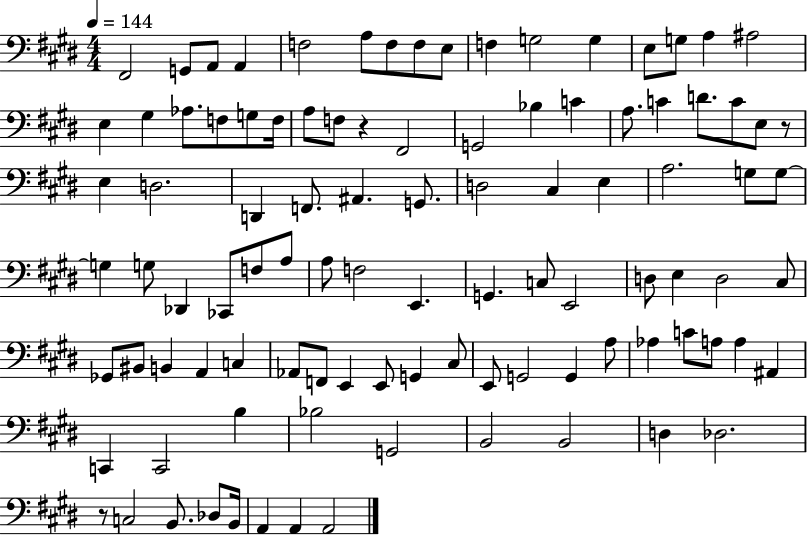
F#2/h G2/e A2/e A2/q F3/h A3/e F3/e F3/e E3/e F3/q G3/h G3/q E3/e G3/e A3/q A#3/h E3/q G#3/q Ab3/e. F3/e G3/e F3/s A3/e F3/e R/q F#2/h G2/h Bb3/q C4/q A3/e. C4/q D4/e. C4/e E3/e R/e E3/q D3/h. D2/q F2/e. A#2/q. G2/e. D3/h C#3/q E3/q A3/h. G3/e G3/e G3/q G3/e Db2/q Cb2/e F3/e A3/e A3/e F3/h E2/q. G2/q. C3/e E2/h D3/e E3/q D3/h C#3/e Gb2/e B#2/e B2/q A2/q C3/q Ab2/e F2/e E2/q E2/e G2/q C#3/e E2/e G2/h G2/q A3/e Ab3/q C4/e A3/e A3/q A#2/q C2/q C2/h B3/q Bb3/h G2/h B2/h B2/h D3/q Db3/h. R/e C3/h B2/e. Db3/e B2/s A2/q A2/q A2/h